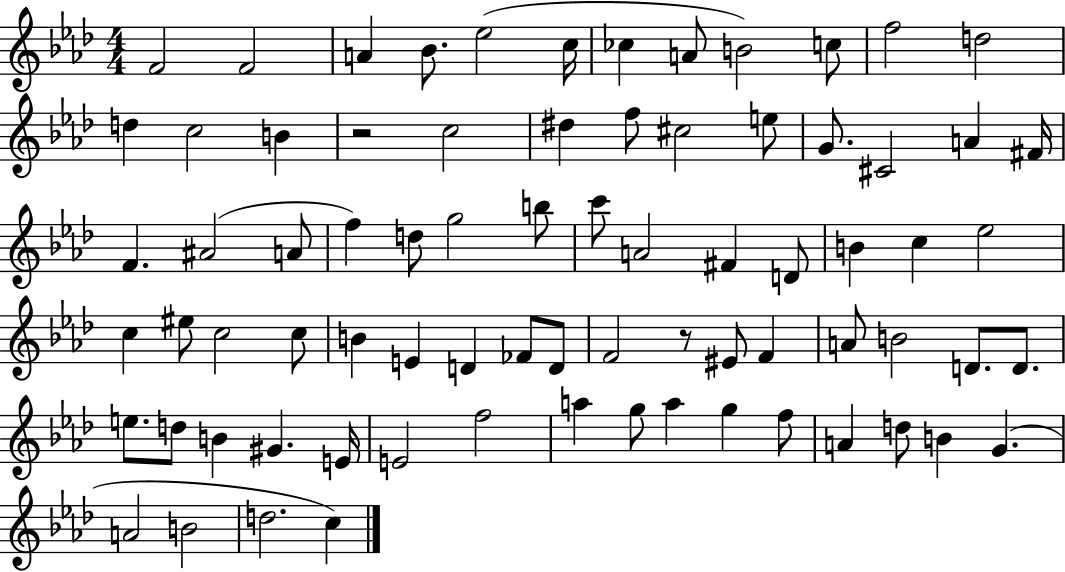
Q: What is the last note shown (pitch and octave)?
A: C5